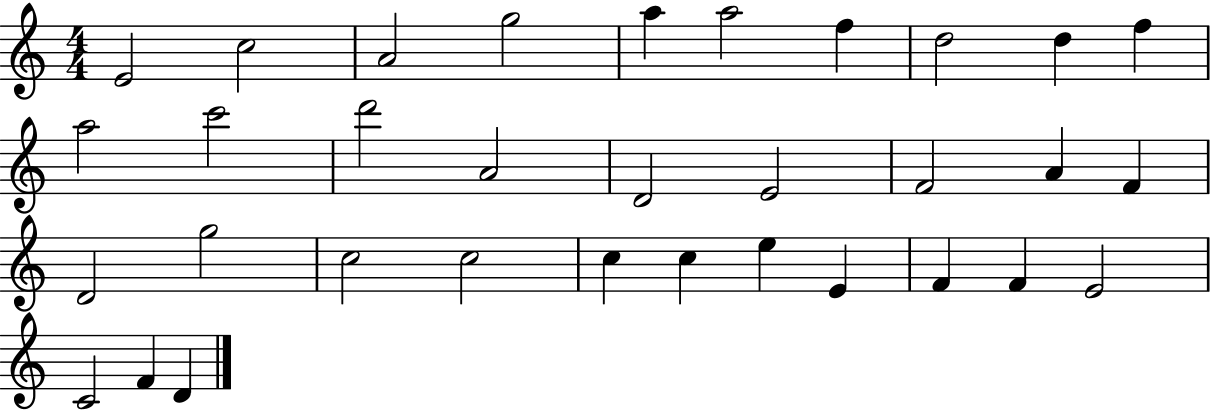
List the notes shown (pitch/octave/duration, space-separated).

E4/h C5/h A4/h G5/h A5/q A5/h F5/q D5/h D5/q F5/q A5/h C6/h D6/h A4/h D4/h E4/h F4/h A4/q F4/q D4/h G5/h C5/h C5/h C5/q C5/q E5/q E4/q F4/q F4/q E4/h C4/h F4/q D4/q